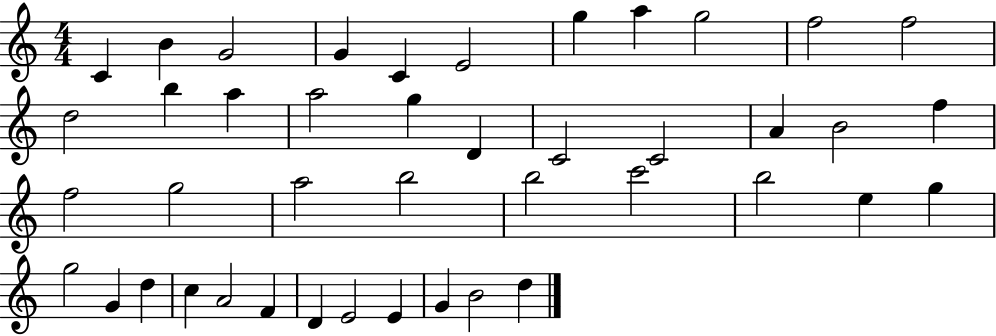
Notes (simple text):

C4/q B4/q G4/h G4/q C4/q E4/h G5/q A5/q G5/h F5/h F5/h D5/h B5/q A5/q A5/h G5/q D4/q C4/h C4/h A4/q B4/h F5/q F5/h G5/h A5/h B5/h B5/h C6/h B5/h E5/q G5/q G5/h G4/q D5/q C5/q A4/h F4/q D4/q E4/h E4/q G4/q B4/h D5/q